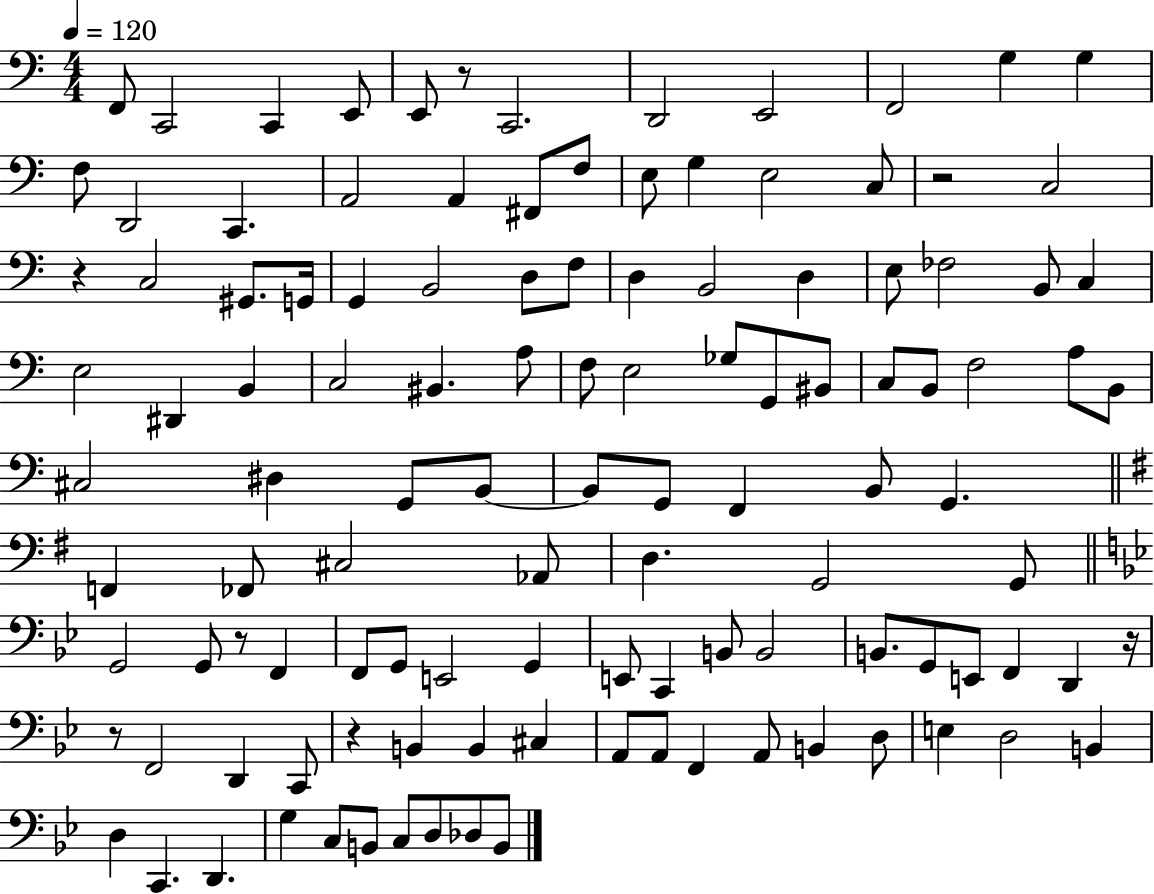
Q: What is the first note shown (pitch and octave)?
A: F2